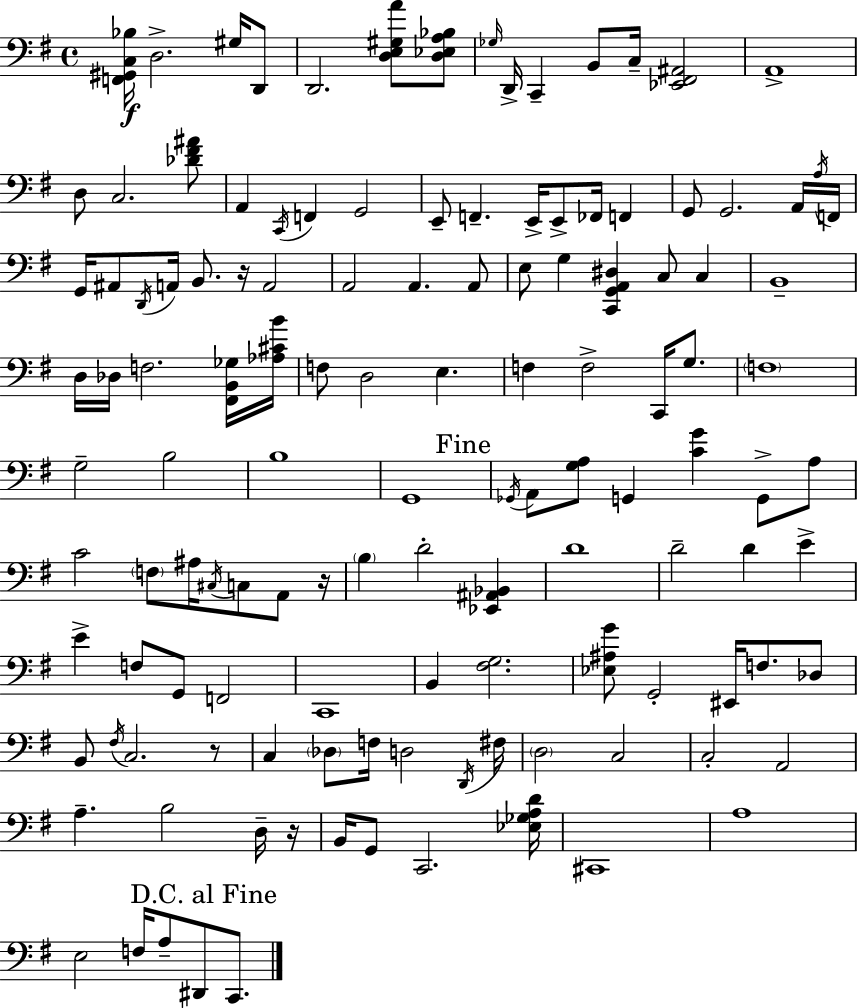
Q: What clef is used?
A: bass